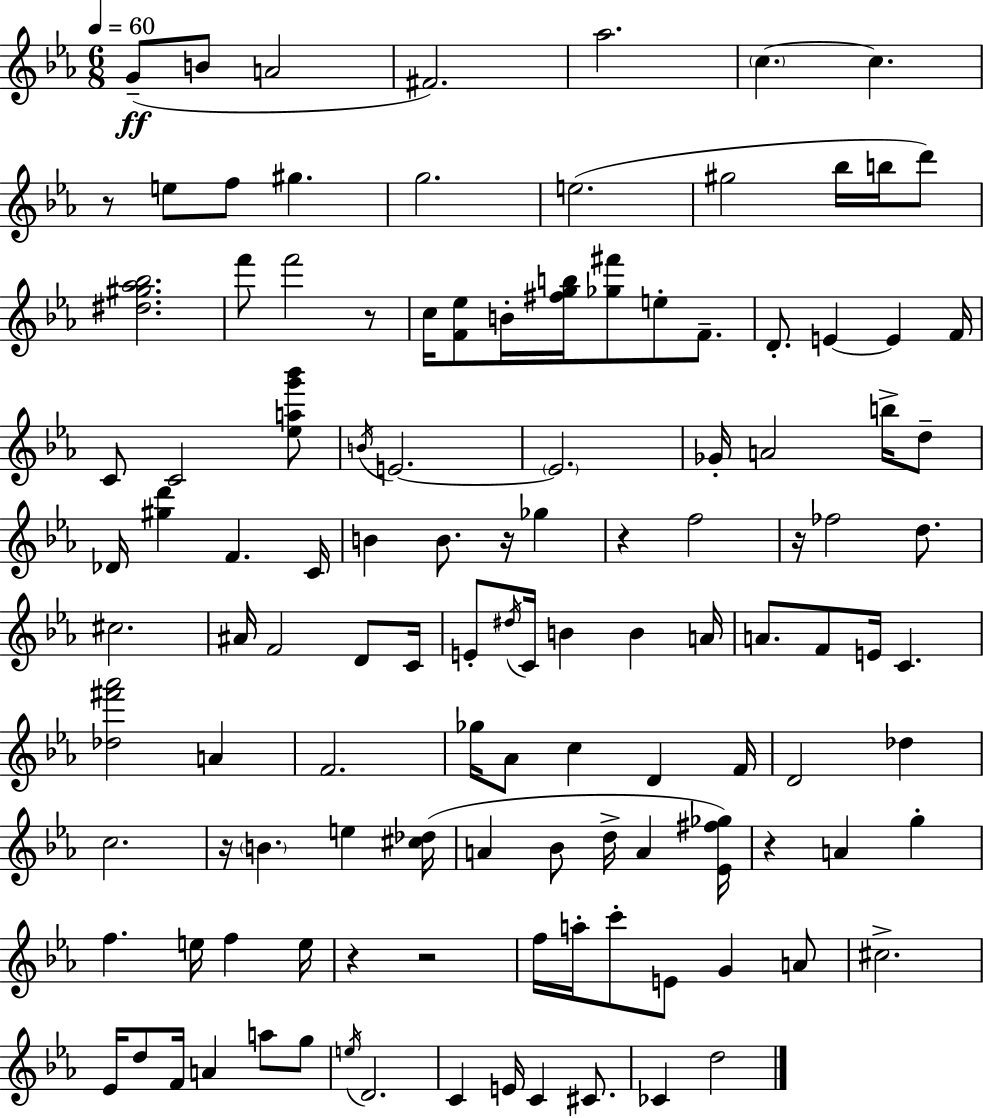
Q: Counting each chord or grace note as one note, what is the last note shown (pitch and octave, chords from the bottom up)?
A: D5